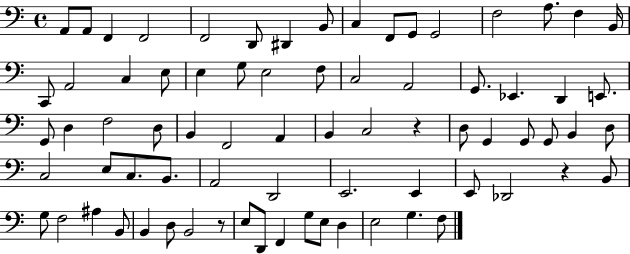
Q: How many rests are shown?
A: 3